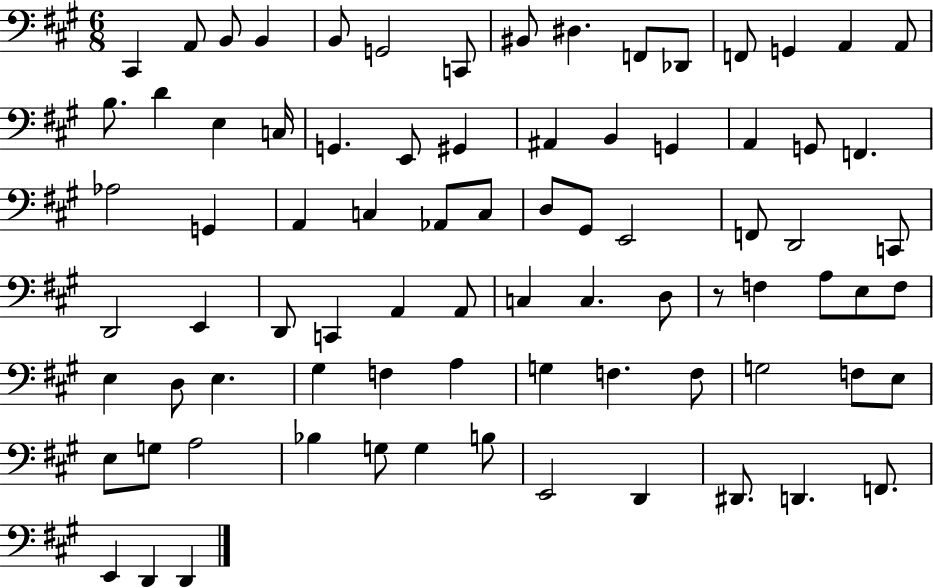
{
  \clef bass
  \numericTimeSignature
  \time 6/8
  \key a \major
  cis,4 a,8 b,8 b,4 | b,8 g,2 c,8 | bis,8 dis4. f,8 des,8 | f,8 g,4 a,4 a,8 | \break b8. d'4 e4 c16 | g,4. e,8 gis,4 | ais,4 b,4 g,4 | a,4 g,8 f,4. | \break aes2 g,4 | a,4 c4 aes,8 c8 | d8 gis,8 e,2 | f,8 d,2 c,8 | \break d,2 e,4 | d,8 c,4 a,4 a,8 | c4 c4. d8 | r8 f4 a8 e8 f8 | \break e4 d8 e4. | gis4 f4 a4 | g4 f4. f8 | g2 f8 e8 | \break e8 g8 a2 | bes4 g8 g4 b8 | e,2 d,4 | dis,8. d,4. f,8. | \break e,4 d,4 d,4 | \bar "|."
}